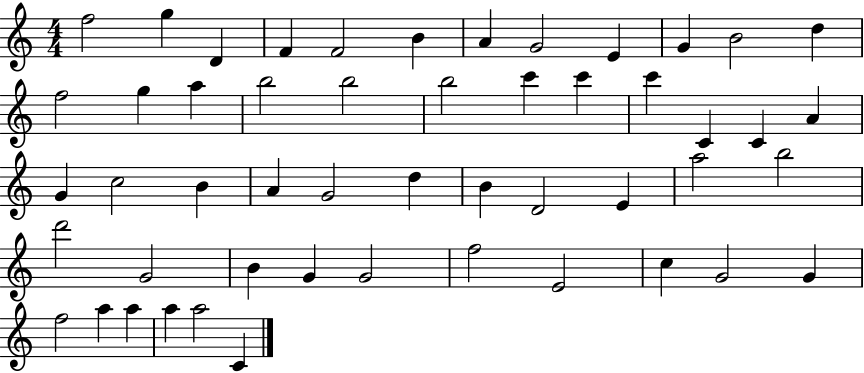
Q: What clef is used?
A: treble